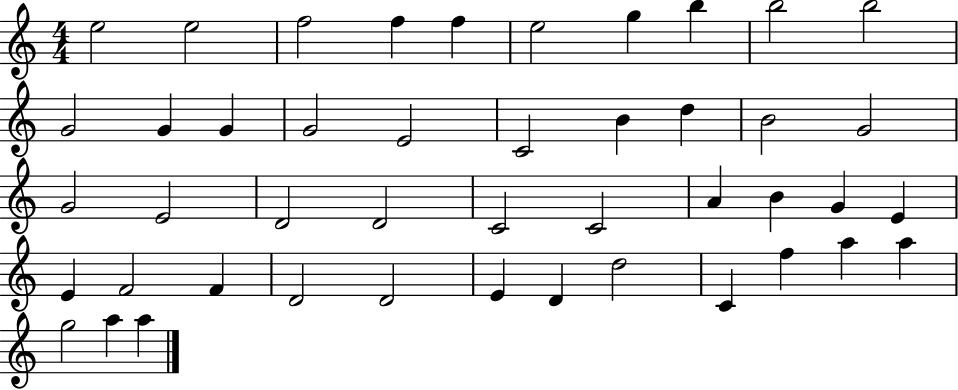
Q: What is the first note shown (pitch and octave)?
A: E5